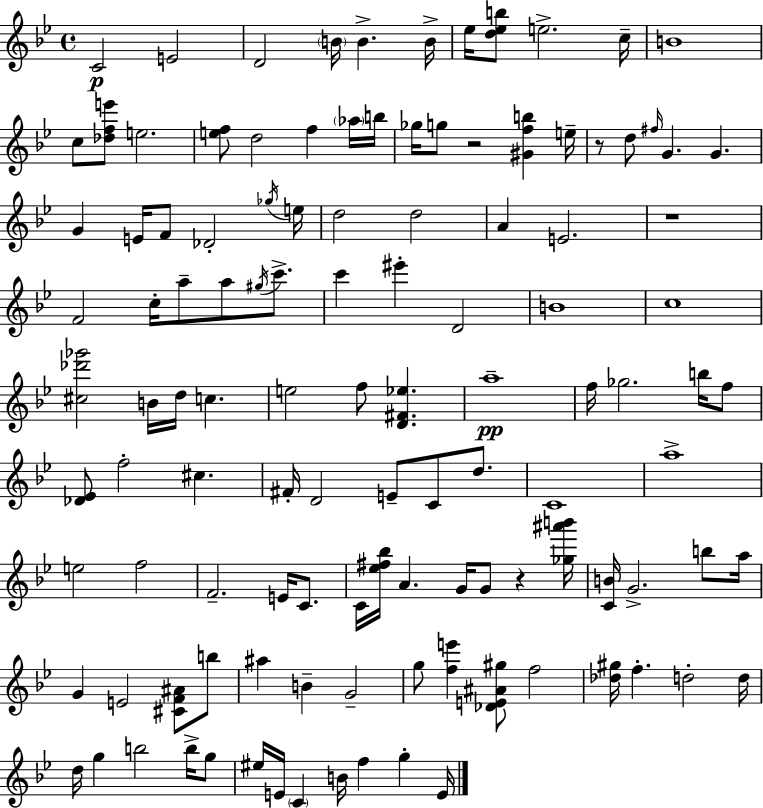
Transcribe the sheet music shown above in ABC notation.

X:1
T:
M:C
L:1/8
K:Gm
!p!C4 =E4 | D4 =B/2 !accent!=B3 !accent!=B/2 | e/2 [de=b] !accent!=e6 !tenuto!c/2 | =B8 |
c [_df=e'] =e6 | [=ef] d4 f2 _a/2 =b/2 | _g/2 =g z4 [^Gf=b]2 !tenuto!=e/2 | z d {^f/2} G3 G3 |
G2 =E/2 F ._D4 {/_g/2} =e/2 | d4 d4 | A2 =E6 | z8 |
F4 .c/2 !tenuto!a a {/^g/2} !accent!c'3/2 | c'2 .^e'2 D4 | =B8 | c8 |
[^c_d'_g']4 =B/2 =d/2 =c3 | =e4 f [D^F_e]3 | !pp!!tenuto!a8 | f/2 _g6 =b/2 f |
[_DE] .f4 ^c3 | .^F/2 D4 !tenuto!=E C d3/2 | C8 | !accent!a8 |
=e4 f4 | !tenuto!F6 =E/2 C3/2 | C/2 [e^fb]/2 A3 G/2 G z2 [_g^a'=b']/2 | [C=B]/2 !accent!G6 =b a/2 |
G2 =E4 [^CF^A] =b | ^a2 !tenuto!=B2 !tenuto!G4 | g [f=e']2 [_D=E^A^g] f4 | [_d^g]/2 .f3 .=d4 =d/2 |
d/2 g2 =b4 !accent!=b/2 g | ^e/2 =E/2 C2 =B/2 f2 .g2 =E/2 |]